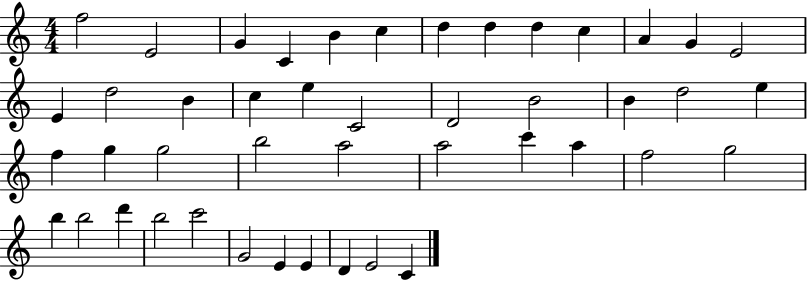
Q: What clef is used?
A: treble